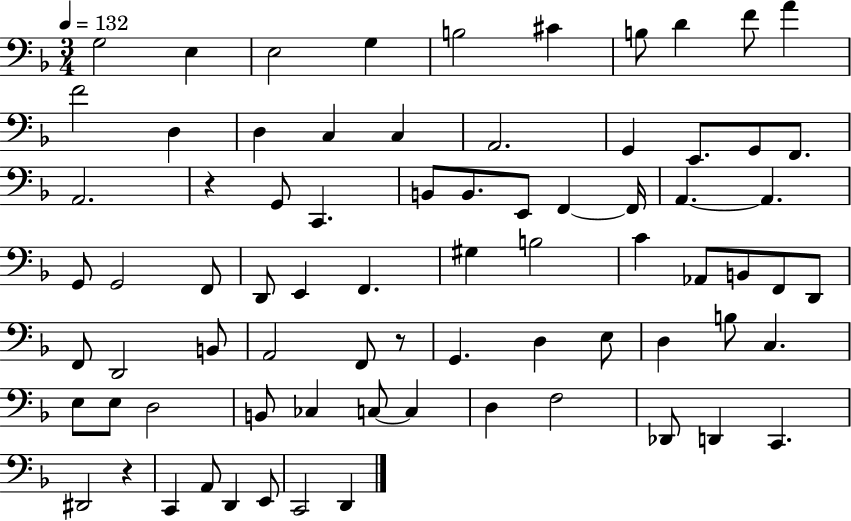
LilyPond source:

{
  \clef bass
  \numericTimeSignature
  \time 3/4
  \key f \major
  \tempo 4 = 132
  g2 e4 | e2 g4 | b2 cis'4 | b8 d'4 f'8 a'4 | \break f'2 d4 | d4 c4 c4 | a,2. | g,4 e,8. g,8 f,8. | \break a,2. | r4 g,8 c,4. | b,8 b,8. e,8 f,4~ f,16 | a,4.~ a,4. | \break g,8 g,2 f,8 | d,8 e,4 f,4. | gis4 b2 | c'4 aes,8 b,8 f,8 d,8 | \break f,8 d,2 b,8 | a,2 f,8 r8 | g,4. d4 e8 | d4 b8 c4. | \break e8 e8 d2 | b,8 ces4 c8~ c4 | d4 f2 | des,8 d,4 c,4. | \break dis,2 r4 | c,4 a,8 d,4 e,8 | c,2 d,4 | \bar "|."
}